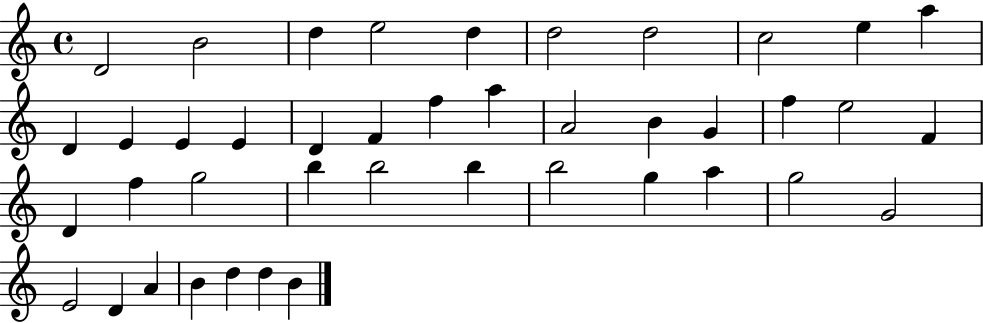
X:1
T:
M:C
L:1/8
K:C
D4 B4 | d2 e4 d2 | d4 d4 | c4 e2 a2 |
D2 E2 E2 E2 | D2 F2 f2 a2 | A4 B2 G2 | f2 e4 F2 |
D2 f2 g4 | b2 b4 b2 | b4 g2 a2 | g4 G4 |
E4 D2 A2 | B2 d2 d2 B2 |]